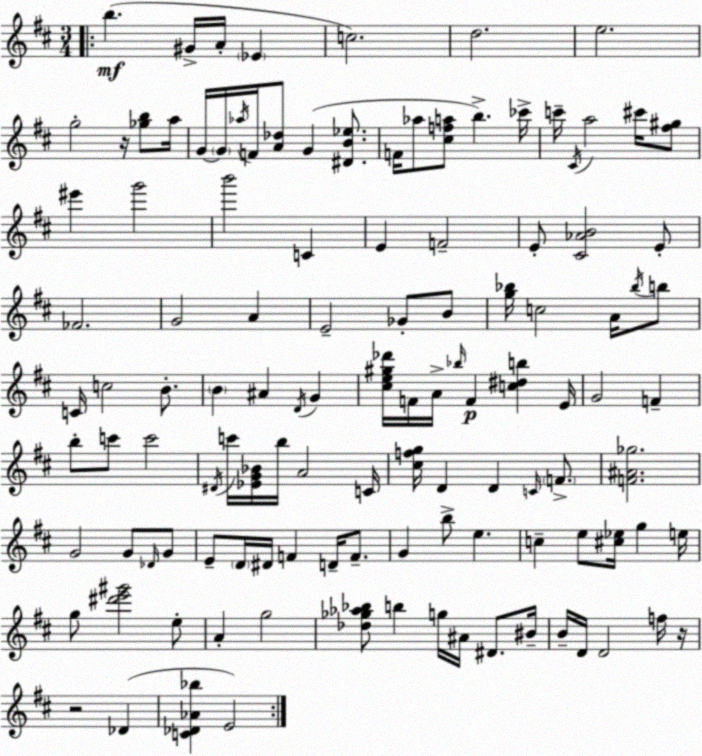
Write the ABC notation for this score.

X:1
T:
M:3/4
L:1/8
K:D
|: (!mf!b3 !accent!^G/2 .A/2 _E2 | =c6) | d6 | e6 |
.g4 z/2 [_gb] a/2 | G/2- G/2 {/_a/2} =F/2 [=A_d] (G2 [^DB_e]3/2 | =F/2 _a [c=f=a] !accent!b3) !accent!_c'/2 | !tenuto!=c'/2 {/^C/2} a4 ^c'/2 [f^g] |
^e'2 g'4 | b'4 =C2 | E2 !tenuto!=F4 | .E [C_AB]4 .E |
_F6 | G4 A2 | !tenuto!E4 ._G B | [g_b]/2 =c4 A/2 {/_b/2} =b |
=C/2 =c4 .B3/2 | B2 ^A2 {/D/2} G2 | [ce^g_d']/2 =F/2 !accent!A/2 {_b/2} !p!=F2 [=c^d=b]2 E/2 | G4 !tenuto!=F2 |
.b =c' =c'4 | {/^D/2} =c'/2 [_EG_B]/2 =b/2 A4 =C/2 | [c=fg]/2 D2 D2 {=C/2} !accent!=F3/2 | [=F^A_g]6 |
G4 G {_D/2} G | !tenuto!E D/2 ^D/2 =F2 !tenuto!=D/2 !tenuto!=F3/2 | G2 !accent!b e3 | !tenuto!=c2 e [^c_e]/2 g2 =e/2 |
g [^d'e'^g']4 .e | .A2 g4 | [_d_g_a_b] =b2 =g/2 ^A/2 ^D3/2 !tenuto!^B/2 | !tenuto!B/2 D/2 D4 =f/2 z/2 |
z4 (_D2 | [=C_D_A_b]2 E4) :|